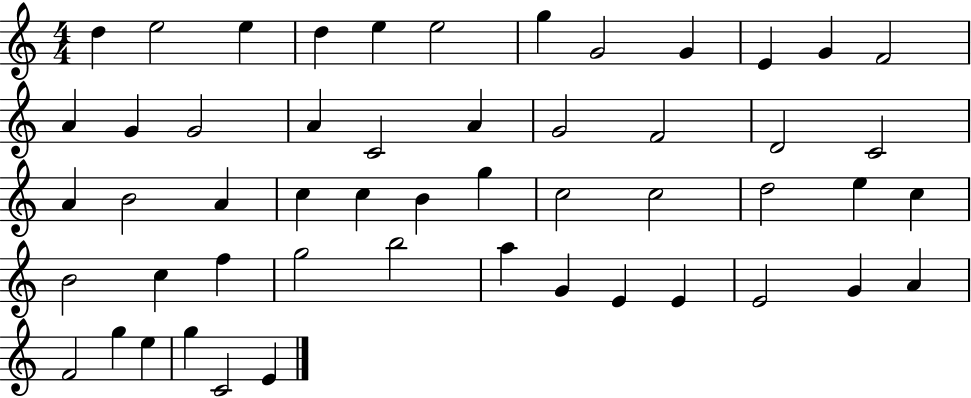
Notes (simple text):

D5/q E5/h E5/q D5/q E5/q E5/h G5/q G4/h G4/q E4/q G4/q F4/h A4/q G4/q G4/h A4/q C4/h A4/q G4/h F4/h D4/h C4/h A4/q B4/h A4/q C5/q C5/q B4/q G5/q C5/h C5/h D5/h E5/q C5/q B4/h C5/q F5/q G5/h B5/h A5/q G4/q E4/q E4/q E4/h G4/q A4/q F4/h G5/q E5/q G5/q C4/h E4/q